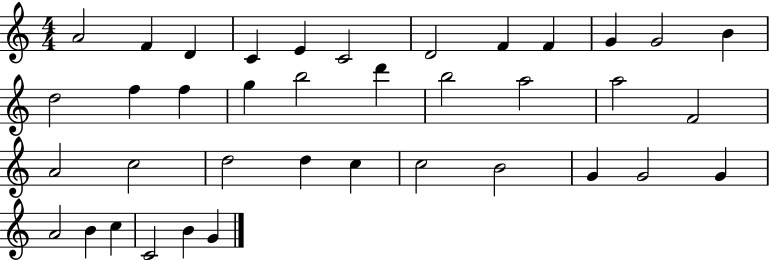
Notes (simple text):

A4/h F4/q D4/q C4/q E4/q C4/h D4/h F4/q F4/q G4/q G4/h B4/q D5/h F5/q F5/q G5/q B5/h D6/q B5/h A5/h A5/h F4/h A4/h C5/h D5/h D5/q C5/q C5/h B4/h G4/q G4/h G4/q A4/h B4/q C5/q C4/h B4/q G4/q